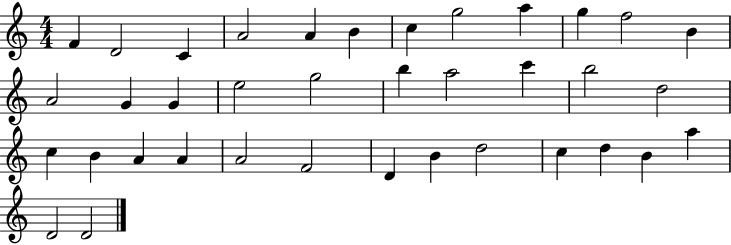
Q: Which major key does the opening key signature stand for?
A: C major